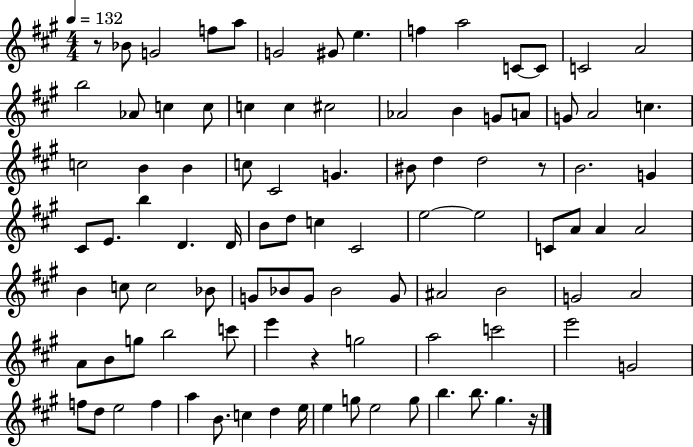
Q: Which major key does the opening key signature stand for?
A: A major